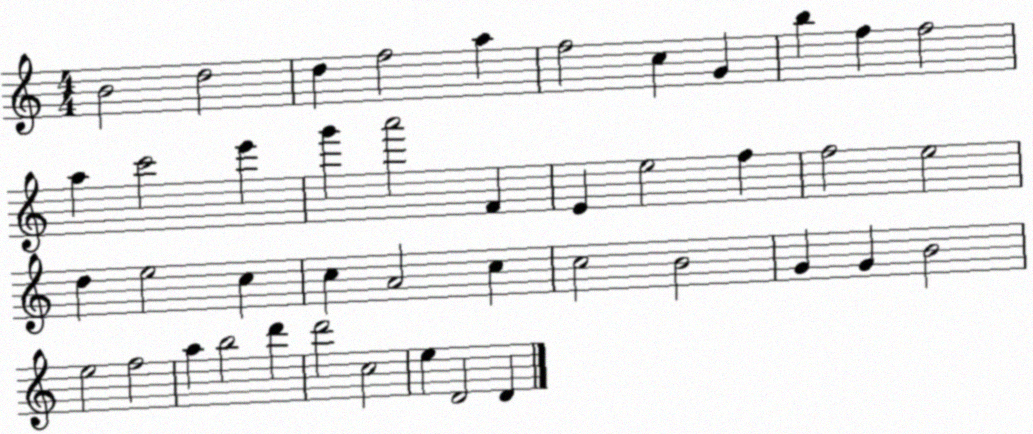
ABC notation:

X:1
T:
M:4/4
L:1/8
K:C
B4 d4 | d2 f4 a2 | f4 c2 G2 | b2 f2 f4 |
a2 c'4 e'2 | g'2 a'4 F2 | E2 e4 f2 | f4 e4 |
d2 e4 c2 | c2 A4 c2 | c4 B4 | G2 G2 B4 |
e4 f4 | a2 b4 d'2 | d'4 c4 | e2 D4 D2 |]